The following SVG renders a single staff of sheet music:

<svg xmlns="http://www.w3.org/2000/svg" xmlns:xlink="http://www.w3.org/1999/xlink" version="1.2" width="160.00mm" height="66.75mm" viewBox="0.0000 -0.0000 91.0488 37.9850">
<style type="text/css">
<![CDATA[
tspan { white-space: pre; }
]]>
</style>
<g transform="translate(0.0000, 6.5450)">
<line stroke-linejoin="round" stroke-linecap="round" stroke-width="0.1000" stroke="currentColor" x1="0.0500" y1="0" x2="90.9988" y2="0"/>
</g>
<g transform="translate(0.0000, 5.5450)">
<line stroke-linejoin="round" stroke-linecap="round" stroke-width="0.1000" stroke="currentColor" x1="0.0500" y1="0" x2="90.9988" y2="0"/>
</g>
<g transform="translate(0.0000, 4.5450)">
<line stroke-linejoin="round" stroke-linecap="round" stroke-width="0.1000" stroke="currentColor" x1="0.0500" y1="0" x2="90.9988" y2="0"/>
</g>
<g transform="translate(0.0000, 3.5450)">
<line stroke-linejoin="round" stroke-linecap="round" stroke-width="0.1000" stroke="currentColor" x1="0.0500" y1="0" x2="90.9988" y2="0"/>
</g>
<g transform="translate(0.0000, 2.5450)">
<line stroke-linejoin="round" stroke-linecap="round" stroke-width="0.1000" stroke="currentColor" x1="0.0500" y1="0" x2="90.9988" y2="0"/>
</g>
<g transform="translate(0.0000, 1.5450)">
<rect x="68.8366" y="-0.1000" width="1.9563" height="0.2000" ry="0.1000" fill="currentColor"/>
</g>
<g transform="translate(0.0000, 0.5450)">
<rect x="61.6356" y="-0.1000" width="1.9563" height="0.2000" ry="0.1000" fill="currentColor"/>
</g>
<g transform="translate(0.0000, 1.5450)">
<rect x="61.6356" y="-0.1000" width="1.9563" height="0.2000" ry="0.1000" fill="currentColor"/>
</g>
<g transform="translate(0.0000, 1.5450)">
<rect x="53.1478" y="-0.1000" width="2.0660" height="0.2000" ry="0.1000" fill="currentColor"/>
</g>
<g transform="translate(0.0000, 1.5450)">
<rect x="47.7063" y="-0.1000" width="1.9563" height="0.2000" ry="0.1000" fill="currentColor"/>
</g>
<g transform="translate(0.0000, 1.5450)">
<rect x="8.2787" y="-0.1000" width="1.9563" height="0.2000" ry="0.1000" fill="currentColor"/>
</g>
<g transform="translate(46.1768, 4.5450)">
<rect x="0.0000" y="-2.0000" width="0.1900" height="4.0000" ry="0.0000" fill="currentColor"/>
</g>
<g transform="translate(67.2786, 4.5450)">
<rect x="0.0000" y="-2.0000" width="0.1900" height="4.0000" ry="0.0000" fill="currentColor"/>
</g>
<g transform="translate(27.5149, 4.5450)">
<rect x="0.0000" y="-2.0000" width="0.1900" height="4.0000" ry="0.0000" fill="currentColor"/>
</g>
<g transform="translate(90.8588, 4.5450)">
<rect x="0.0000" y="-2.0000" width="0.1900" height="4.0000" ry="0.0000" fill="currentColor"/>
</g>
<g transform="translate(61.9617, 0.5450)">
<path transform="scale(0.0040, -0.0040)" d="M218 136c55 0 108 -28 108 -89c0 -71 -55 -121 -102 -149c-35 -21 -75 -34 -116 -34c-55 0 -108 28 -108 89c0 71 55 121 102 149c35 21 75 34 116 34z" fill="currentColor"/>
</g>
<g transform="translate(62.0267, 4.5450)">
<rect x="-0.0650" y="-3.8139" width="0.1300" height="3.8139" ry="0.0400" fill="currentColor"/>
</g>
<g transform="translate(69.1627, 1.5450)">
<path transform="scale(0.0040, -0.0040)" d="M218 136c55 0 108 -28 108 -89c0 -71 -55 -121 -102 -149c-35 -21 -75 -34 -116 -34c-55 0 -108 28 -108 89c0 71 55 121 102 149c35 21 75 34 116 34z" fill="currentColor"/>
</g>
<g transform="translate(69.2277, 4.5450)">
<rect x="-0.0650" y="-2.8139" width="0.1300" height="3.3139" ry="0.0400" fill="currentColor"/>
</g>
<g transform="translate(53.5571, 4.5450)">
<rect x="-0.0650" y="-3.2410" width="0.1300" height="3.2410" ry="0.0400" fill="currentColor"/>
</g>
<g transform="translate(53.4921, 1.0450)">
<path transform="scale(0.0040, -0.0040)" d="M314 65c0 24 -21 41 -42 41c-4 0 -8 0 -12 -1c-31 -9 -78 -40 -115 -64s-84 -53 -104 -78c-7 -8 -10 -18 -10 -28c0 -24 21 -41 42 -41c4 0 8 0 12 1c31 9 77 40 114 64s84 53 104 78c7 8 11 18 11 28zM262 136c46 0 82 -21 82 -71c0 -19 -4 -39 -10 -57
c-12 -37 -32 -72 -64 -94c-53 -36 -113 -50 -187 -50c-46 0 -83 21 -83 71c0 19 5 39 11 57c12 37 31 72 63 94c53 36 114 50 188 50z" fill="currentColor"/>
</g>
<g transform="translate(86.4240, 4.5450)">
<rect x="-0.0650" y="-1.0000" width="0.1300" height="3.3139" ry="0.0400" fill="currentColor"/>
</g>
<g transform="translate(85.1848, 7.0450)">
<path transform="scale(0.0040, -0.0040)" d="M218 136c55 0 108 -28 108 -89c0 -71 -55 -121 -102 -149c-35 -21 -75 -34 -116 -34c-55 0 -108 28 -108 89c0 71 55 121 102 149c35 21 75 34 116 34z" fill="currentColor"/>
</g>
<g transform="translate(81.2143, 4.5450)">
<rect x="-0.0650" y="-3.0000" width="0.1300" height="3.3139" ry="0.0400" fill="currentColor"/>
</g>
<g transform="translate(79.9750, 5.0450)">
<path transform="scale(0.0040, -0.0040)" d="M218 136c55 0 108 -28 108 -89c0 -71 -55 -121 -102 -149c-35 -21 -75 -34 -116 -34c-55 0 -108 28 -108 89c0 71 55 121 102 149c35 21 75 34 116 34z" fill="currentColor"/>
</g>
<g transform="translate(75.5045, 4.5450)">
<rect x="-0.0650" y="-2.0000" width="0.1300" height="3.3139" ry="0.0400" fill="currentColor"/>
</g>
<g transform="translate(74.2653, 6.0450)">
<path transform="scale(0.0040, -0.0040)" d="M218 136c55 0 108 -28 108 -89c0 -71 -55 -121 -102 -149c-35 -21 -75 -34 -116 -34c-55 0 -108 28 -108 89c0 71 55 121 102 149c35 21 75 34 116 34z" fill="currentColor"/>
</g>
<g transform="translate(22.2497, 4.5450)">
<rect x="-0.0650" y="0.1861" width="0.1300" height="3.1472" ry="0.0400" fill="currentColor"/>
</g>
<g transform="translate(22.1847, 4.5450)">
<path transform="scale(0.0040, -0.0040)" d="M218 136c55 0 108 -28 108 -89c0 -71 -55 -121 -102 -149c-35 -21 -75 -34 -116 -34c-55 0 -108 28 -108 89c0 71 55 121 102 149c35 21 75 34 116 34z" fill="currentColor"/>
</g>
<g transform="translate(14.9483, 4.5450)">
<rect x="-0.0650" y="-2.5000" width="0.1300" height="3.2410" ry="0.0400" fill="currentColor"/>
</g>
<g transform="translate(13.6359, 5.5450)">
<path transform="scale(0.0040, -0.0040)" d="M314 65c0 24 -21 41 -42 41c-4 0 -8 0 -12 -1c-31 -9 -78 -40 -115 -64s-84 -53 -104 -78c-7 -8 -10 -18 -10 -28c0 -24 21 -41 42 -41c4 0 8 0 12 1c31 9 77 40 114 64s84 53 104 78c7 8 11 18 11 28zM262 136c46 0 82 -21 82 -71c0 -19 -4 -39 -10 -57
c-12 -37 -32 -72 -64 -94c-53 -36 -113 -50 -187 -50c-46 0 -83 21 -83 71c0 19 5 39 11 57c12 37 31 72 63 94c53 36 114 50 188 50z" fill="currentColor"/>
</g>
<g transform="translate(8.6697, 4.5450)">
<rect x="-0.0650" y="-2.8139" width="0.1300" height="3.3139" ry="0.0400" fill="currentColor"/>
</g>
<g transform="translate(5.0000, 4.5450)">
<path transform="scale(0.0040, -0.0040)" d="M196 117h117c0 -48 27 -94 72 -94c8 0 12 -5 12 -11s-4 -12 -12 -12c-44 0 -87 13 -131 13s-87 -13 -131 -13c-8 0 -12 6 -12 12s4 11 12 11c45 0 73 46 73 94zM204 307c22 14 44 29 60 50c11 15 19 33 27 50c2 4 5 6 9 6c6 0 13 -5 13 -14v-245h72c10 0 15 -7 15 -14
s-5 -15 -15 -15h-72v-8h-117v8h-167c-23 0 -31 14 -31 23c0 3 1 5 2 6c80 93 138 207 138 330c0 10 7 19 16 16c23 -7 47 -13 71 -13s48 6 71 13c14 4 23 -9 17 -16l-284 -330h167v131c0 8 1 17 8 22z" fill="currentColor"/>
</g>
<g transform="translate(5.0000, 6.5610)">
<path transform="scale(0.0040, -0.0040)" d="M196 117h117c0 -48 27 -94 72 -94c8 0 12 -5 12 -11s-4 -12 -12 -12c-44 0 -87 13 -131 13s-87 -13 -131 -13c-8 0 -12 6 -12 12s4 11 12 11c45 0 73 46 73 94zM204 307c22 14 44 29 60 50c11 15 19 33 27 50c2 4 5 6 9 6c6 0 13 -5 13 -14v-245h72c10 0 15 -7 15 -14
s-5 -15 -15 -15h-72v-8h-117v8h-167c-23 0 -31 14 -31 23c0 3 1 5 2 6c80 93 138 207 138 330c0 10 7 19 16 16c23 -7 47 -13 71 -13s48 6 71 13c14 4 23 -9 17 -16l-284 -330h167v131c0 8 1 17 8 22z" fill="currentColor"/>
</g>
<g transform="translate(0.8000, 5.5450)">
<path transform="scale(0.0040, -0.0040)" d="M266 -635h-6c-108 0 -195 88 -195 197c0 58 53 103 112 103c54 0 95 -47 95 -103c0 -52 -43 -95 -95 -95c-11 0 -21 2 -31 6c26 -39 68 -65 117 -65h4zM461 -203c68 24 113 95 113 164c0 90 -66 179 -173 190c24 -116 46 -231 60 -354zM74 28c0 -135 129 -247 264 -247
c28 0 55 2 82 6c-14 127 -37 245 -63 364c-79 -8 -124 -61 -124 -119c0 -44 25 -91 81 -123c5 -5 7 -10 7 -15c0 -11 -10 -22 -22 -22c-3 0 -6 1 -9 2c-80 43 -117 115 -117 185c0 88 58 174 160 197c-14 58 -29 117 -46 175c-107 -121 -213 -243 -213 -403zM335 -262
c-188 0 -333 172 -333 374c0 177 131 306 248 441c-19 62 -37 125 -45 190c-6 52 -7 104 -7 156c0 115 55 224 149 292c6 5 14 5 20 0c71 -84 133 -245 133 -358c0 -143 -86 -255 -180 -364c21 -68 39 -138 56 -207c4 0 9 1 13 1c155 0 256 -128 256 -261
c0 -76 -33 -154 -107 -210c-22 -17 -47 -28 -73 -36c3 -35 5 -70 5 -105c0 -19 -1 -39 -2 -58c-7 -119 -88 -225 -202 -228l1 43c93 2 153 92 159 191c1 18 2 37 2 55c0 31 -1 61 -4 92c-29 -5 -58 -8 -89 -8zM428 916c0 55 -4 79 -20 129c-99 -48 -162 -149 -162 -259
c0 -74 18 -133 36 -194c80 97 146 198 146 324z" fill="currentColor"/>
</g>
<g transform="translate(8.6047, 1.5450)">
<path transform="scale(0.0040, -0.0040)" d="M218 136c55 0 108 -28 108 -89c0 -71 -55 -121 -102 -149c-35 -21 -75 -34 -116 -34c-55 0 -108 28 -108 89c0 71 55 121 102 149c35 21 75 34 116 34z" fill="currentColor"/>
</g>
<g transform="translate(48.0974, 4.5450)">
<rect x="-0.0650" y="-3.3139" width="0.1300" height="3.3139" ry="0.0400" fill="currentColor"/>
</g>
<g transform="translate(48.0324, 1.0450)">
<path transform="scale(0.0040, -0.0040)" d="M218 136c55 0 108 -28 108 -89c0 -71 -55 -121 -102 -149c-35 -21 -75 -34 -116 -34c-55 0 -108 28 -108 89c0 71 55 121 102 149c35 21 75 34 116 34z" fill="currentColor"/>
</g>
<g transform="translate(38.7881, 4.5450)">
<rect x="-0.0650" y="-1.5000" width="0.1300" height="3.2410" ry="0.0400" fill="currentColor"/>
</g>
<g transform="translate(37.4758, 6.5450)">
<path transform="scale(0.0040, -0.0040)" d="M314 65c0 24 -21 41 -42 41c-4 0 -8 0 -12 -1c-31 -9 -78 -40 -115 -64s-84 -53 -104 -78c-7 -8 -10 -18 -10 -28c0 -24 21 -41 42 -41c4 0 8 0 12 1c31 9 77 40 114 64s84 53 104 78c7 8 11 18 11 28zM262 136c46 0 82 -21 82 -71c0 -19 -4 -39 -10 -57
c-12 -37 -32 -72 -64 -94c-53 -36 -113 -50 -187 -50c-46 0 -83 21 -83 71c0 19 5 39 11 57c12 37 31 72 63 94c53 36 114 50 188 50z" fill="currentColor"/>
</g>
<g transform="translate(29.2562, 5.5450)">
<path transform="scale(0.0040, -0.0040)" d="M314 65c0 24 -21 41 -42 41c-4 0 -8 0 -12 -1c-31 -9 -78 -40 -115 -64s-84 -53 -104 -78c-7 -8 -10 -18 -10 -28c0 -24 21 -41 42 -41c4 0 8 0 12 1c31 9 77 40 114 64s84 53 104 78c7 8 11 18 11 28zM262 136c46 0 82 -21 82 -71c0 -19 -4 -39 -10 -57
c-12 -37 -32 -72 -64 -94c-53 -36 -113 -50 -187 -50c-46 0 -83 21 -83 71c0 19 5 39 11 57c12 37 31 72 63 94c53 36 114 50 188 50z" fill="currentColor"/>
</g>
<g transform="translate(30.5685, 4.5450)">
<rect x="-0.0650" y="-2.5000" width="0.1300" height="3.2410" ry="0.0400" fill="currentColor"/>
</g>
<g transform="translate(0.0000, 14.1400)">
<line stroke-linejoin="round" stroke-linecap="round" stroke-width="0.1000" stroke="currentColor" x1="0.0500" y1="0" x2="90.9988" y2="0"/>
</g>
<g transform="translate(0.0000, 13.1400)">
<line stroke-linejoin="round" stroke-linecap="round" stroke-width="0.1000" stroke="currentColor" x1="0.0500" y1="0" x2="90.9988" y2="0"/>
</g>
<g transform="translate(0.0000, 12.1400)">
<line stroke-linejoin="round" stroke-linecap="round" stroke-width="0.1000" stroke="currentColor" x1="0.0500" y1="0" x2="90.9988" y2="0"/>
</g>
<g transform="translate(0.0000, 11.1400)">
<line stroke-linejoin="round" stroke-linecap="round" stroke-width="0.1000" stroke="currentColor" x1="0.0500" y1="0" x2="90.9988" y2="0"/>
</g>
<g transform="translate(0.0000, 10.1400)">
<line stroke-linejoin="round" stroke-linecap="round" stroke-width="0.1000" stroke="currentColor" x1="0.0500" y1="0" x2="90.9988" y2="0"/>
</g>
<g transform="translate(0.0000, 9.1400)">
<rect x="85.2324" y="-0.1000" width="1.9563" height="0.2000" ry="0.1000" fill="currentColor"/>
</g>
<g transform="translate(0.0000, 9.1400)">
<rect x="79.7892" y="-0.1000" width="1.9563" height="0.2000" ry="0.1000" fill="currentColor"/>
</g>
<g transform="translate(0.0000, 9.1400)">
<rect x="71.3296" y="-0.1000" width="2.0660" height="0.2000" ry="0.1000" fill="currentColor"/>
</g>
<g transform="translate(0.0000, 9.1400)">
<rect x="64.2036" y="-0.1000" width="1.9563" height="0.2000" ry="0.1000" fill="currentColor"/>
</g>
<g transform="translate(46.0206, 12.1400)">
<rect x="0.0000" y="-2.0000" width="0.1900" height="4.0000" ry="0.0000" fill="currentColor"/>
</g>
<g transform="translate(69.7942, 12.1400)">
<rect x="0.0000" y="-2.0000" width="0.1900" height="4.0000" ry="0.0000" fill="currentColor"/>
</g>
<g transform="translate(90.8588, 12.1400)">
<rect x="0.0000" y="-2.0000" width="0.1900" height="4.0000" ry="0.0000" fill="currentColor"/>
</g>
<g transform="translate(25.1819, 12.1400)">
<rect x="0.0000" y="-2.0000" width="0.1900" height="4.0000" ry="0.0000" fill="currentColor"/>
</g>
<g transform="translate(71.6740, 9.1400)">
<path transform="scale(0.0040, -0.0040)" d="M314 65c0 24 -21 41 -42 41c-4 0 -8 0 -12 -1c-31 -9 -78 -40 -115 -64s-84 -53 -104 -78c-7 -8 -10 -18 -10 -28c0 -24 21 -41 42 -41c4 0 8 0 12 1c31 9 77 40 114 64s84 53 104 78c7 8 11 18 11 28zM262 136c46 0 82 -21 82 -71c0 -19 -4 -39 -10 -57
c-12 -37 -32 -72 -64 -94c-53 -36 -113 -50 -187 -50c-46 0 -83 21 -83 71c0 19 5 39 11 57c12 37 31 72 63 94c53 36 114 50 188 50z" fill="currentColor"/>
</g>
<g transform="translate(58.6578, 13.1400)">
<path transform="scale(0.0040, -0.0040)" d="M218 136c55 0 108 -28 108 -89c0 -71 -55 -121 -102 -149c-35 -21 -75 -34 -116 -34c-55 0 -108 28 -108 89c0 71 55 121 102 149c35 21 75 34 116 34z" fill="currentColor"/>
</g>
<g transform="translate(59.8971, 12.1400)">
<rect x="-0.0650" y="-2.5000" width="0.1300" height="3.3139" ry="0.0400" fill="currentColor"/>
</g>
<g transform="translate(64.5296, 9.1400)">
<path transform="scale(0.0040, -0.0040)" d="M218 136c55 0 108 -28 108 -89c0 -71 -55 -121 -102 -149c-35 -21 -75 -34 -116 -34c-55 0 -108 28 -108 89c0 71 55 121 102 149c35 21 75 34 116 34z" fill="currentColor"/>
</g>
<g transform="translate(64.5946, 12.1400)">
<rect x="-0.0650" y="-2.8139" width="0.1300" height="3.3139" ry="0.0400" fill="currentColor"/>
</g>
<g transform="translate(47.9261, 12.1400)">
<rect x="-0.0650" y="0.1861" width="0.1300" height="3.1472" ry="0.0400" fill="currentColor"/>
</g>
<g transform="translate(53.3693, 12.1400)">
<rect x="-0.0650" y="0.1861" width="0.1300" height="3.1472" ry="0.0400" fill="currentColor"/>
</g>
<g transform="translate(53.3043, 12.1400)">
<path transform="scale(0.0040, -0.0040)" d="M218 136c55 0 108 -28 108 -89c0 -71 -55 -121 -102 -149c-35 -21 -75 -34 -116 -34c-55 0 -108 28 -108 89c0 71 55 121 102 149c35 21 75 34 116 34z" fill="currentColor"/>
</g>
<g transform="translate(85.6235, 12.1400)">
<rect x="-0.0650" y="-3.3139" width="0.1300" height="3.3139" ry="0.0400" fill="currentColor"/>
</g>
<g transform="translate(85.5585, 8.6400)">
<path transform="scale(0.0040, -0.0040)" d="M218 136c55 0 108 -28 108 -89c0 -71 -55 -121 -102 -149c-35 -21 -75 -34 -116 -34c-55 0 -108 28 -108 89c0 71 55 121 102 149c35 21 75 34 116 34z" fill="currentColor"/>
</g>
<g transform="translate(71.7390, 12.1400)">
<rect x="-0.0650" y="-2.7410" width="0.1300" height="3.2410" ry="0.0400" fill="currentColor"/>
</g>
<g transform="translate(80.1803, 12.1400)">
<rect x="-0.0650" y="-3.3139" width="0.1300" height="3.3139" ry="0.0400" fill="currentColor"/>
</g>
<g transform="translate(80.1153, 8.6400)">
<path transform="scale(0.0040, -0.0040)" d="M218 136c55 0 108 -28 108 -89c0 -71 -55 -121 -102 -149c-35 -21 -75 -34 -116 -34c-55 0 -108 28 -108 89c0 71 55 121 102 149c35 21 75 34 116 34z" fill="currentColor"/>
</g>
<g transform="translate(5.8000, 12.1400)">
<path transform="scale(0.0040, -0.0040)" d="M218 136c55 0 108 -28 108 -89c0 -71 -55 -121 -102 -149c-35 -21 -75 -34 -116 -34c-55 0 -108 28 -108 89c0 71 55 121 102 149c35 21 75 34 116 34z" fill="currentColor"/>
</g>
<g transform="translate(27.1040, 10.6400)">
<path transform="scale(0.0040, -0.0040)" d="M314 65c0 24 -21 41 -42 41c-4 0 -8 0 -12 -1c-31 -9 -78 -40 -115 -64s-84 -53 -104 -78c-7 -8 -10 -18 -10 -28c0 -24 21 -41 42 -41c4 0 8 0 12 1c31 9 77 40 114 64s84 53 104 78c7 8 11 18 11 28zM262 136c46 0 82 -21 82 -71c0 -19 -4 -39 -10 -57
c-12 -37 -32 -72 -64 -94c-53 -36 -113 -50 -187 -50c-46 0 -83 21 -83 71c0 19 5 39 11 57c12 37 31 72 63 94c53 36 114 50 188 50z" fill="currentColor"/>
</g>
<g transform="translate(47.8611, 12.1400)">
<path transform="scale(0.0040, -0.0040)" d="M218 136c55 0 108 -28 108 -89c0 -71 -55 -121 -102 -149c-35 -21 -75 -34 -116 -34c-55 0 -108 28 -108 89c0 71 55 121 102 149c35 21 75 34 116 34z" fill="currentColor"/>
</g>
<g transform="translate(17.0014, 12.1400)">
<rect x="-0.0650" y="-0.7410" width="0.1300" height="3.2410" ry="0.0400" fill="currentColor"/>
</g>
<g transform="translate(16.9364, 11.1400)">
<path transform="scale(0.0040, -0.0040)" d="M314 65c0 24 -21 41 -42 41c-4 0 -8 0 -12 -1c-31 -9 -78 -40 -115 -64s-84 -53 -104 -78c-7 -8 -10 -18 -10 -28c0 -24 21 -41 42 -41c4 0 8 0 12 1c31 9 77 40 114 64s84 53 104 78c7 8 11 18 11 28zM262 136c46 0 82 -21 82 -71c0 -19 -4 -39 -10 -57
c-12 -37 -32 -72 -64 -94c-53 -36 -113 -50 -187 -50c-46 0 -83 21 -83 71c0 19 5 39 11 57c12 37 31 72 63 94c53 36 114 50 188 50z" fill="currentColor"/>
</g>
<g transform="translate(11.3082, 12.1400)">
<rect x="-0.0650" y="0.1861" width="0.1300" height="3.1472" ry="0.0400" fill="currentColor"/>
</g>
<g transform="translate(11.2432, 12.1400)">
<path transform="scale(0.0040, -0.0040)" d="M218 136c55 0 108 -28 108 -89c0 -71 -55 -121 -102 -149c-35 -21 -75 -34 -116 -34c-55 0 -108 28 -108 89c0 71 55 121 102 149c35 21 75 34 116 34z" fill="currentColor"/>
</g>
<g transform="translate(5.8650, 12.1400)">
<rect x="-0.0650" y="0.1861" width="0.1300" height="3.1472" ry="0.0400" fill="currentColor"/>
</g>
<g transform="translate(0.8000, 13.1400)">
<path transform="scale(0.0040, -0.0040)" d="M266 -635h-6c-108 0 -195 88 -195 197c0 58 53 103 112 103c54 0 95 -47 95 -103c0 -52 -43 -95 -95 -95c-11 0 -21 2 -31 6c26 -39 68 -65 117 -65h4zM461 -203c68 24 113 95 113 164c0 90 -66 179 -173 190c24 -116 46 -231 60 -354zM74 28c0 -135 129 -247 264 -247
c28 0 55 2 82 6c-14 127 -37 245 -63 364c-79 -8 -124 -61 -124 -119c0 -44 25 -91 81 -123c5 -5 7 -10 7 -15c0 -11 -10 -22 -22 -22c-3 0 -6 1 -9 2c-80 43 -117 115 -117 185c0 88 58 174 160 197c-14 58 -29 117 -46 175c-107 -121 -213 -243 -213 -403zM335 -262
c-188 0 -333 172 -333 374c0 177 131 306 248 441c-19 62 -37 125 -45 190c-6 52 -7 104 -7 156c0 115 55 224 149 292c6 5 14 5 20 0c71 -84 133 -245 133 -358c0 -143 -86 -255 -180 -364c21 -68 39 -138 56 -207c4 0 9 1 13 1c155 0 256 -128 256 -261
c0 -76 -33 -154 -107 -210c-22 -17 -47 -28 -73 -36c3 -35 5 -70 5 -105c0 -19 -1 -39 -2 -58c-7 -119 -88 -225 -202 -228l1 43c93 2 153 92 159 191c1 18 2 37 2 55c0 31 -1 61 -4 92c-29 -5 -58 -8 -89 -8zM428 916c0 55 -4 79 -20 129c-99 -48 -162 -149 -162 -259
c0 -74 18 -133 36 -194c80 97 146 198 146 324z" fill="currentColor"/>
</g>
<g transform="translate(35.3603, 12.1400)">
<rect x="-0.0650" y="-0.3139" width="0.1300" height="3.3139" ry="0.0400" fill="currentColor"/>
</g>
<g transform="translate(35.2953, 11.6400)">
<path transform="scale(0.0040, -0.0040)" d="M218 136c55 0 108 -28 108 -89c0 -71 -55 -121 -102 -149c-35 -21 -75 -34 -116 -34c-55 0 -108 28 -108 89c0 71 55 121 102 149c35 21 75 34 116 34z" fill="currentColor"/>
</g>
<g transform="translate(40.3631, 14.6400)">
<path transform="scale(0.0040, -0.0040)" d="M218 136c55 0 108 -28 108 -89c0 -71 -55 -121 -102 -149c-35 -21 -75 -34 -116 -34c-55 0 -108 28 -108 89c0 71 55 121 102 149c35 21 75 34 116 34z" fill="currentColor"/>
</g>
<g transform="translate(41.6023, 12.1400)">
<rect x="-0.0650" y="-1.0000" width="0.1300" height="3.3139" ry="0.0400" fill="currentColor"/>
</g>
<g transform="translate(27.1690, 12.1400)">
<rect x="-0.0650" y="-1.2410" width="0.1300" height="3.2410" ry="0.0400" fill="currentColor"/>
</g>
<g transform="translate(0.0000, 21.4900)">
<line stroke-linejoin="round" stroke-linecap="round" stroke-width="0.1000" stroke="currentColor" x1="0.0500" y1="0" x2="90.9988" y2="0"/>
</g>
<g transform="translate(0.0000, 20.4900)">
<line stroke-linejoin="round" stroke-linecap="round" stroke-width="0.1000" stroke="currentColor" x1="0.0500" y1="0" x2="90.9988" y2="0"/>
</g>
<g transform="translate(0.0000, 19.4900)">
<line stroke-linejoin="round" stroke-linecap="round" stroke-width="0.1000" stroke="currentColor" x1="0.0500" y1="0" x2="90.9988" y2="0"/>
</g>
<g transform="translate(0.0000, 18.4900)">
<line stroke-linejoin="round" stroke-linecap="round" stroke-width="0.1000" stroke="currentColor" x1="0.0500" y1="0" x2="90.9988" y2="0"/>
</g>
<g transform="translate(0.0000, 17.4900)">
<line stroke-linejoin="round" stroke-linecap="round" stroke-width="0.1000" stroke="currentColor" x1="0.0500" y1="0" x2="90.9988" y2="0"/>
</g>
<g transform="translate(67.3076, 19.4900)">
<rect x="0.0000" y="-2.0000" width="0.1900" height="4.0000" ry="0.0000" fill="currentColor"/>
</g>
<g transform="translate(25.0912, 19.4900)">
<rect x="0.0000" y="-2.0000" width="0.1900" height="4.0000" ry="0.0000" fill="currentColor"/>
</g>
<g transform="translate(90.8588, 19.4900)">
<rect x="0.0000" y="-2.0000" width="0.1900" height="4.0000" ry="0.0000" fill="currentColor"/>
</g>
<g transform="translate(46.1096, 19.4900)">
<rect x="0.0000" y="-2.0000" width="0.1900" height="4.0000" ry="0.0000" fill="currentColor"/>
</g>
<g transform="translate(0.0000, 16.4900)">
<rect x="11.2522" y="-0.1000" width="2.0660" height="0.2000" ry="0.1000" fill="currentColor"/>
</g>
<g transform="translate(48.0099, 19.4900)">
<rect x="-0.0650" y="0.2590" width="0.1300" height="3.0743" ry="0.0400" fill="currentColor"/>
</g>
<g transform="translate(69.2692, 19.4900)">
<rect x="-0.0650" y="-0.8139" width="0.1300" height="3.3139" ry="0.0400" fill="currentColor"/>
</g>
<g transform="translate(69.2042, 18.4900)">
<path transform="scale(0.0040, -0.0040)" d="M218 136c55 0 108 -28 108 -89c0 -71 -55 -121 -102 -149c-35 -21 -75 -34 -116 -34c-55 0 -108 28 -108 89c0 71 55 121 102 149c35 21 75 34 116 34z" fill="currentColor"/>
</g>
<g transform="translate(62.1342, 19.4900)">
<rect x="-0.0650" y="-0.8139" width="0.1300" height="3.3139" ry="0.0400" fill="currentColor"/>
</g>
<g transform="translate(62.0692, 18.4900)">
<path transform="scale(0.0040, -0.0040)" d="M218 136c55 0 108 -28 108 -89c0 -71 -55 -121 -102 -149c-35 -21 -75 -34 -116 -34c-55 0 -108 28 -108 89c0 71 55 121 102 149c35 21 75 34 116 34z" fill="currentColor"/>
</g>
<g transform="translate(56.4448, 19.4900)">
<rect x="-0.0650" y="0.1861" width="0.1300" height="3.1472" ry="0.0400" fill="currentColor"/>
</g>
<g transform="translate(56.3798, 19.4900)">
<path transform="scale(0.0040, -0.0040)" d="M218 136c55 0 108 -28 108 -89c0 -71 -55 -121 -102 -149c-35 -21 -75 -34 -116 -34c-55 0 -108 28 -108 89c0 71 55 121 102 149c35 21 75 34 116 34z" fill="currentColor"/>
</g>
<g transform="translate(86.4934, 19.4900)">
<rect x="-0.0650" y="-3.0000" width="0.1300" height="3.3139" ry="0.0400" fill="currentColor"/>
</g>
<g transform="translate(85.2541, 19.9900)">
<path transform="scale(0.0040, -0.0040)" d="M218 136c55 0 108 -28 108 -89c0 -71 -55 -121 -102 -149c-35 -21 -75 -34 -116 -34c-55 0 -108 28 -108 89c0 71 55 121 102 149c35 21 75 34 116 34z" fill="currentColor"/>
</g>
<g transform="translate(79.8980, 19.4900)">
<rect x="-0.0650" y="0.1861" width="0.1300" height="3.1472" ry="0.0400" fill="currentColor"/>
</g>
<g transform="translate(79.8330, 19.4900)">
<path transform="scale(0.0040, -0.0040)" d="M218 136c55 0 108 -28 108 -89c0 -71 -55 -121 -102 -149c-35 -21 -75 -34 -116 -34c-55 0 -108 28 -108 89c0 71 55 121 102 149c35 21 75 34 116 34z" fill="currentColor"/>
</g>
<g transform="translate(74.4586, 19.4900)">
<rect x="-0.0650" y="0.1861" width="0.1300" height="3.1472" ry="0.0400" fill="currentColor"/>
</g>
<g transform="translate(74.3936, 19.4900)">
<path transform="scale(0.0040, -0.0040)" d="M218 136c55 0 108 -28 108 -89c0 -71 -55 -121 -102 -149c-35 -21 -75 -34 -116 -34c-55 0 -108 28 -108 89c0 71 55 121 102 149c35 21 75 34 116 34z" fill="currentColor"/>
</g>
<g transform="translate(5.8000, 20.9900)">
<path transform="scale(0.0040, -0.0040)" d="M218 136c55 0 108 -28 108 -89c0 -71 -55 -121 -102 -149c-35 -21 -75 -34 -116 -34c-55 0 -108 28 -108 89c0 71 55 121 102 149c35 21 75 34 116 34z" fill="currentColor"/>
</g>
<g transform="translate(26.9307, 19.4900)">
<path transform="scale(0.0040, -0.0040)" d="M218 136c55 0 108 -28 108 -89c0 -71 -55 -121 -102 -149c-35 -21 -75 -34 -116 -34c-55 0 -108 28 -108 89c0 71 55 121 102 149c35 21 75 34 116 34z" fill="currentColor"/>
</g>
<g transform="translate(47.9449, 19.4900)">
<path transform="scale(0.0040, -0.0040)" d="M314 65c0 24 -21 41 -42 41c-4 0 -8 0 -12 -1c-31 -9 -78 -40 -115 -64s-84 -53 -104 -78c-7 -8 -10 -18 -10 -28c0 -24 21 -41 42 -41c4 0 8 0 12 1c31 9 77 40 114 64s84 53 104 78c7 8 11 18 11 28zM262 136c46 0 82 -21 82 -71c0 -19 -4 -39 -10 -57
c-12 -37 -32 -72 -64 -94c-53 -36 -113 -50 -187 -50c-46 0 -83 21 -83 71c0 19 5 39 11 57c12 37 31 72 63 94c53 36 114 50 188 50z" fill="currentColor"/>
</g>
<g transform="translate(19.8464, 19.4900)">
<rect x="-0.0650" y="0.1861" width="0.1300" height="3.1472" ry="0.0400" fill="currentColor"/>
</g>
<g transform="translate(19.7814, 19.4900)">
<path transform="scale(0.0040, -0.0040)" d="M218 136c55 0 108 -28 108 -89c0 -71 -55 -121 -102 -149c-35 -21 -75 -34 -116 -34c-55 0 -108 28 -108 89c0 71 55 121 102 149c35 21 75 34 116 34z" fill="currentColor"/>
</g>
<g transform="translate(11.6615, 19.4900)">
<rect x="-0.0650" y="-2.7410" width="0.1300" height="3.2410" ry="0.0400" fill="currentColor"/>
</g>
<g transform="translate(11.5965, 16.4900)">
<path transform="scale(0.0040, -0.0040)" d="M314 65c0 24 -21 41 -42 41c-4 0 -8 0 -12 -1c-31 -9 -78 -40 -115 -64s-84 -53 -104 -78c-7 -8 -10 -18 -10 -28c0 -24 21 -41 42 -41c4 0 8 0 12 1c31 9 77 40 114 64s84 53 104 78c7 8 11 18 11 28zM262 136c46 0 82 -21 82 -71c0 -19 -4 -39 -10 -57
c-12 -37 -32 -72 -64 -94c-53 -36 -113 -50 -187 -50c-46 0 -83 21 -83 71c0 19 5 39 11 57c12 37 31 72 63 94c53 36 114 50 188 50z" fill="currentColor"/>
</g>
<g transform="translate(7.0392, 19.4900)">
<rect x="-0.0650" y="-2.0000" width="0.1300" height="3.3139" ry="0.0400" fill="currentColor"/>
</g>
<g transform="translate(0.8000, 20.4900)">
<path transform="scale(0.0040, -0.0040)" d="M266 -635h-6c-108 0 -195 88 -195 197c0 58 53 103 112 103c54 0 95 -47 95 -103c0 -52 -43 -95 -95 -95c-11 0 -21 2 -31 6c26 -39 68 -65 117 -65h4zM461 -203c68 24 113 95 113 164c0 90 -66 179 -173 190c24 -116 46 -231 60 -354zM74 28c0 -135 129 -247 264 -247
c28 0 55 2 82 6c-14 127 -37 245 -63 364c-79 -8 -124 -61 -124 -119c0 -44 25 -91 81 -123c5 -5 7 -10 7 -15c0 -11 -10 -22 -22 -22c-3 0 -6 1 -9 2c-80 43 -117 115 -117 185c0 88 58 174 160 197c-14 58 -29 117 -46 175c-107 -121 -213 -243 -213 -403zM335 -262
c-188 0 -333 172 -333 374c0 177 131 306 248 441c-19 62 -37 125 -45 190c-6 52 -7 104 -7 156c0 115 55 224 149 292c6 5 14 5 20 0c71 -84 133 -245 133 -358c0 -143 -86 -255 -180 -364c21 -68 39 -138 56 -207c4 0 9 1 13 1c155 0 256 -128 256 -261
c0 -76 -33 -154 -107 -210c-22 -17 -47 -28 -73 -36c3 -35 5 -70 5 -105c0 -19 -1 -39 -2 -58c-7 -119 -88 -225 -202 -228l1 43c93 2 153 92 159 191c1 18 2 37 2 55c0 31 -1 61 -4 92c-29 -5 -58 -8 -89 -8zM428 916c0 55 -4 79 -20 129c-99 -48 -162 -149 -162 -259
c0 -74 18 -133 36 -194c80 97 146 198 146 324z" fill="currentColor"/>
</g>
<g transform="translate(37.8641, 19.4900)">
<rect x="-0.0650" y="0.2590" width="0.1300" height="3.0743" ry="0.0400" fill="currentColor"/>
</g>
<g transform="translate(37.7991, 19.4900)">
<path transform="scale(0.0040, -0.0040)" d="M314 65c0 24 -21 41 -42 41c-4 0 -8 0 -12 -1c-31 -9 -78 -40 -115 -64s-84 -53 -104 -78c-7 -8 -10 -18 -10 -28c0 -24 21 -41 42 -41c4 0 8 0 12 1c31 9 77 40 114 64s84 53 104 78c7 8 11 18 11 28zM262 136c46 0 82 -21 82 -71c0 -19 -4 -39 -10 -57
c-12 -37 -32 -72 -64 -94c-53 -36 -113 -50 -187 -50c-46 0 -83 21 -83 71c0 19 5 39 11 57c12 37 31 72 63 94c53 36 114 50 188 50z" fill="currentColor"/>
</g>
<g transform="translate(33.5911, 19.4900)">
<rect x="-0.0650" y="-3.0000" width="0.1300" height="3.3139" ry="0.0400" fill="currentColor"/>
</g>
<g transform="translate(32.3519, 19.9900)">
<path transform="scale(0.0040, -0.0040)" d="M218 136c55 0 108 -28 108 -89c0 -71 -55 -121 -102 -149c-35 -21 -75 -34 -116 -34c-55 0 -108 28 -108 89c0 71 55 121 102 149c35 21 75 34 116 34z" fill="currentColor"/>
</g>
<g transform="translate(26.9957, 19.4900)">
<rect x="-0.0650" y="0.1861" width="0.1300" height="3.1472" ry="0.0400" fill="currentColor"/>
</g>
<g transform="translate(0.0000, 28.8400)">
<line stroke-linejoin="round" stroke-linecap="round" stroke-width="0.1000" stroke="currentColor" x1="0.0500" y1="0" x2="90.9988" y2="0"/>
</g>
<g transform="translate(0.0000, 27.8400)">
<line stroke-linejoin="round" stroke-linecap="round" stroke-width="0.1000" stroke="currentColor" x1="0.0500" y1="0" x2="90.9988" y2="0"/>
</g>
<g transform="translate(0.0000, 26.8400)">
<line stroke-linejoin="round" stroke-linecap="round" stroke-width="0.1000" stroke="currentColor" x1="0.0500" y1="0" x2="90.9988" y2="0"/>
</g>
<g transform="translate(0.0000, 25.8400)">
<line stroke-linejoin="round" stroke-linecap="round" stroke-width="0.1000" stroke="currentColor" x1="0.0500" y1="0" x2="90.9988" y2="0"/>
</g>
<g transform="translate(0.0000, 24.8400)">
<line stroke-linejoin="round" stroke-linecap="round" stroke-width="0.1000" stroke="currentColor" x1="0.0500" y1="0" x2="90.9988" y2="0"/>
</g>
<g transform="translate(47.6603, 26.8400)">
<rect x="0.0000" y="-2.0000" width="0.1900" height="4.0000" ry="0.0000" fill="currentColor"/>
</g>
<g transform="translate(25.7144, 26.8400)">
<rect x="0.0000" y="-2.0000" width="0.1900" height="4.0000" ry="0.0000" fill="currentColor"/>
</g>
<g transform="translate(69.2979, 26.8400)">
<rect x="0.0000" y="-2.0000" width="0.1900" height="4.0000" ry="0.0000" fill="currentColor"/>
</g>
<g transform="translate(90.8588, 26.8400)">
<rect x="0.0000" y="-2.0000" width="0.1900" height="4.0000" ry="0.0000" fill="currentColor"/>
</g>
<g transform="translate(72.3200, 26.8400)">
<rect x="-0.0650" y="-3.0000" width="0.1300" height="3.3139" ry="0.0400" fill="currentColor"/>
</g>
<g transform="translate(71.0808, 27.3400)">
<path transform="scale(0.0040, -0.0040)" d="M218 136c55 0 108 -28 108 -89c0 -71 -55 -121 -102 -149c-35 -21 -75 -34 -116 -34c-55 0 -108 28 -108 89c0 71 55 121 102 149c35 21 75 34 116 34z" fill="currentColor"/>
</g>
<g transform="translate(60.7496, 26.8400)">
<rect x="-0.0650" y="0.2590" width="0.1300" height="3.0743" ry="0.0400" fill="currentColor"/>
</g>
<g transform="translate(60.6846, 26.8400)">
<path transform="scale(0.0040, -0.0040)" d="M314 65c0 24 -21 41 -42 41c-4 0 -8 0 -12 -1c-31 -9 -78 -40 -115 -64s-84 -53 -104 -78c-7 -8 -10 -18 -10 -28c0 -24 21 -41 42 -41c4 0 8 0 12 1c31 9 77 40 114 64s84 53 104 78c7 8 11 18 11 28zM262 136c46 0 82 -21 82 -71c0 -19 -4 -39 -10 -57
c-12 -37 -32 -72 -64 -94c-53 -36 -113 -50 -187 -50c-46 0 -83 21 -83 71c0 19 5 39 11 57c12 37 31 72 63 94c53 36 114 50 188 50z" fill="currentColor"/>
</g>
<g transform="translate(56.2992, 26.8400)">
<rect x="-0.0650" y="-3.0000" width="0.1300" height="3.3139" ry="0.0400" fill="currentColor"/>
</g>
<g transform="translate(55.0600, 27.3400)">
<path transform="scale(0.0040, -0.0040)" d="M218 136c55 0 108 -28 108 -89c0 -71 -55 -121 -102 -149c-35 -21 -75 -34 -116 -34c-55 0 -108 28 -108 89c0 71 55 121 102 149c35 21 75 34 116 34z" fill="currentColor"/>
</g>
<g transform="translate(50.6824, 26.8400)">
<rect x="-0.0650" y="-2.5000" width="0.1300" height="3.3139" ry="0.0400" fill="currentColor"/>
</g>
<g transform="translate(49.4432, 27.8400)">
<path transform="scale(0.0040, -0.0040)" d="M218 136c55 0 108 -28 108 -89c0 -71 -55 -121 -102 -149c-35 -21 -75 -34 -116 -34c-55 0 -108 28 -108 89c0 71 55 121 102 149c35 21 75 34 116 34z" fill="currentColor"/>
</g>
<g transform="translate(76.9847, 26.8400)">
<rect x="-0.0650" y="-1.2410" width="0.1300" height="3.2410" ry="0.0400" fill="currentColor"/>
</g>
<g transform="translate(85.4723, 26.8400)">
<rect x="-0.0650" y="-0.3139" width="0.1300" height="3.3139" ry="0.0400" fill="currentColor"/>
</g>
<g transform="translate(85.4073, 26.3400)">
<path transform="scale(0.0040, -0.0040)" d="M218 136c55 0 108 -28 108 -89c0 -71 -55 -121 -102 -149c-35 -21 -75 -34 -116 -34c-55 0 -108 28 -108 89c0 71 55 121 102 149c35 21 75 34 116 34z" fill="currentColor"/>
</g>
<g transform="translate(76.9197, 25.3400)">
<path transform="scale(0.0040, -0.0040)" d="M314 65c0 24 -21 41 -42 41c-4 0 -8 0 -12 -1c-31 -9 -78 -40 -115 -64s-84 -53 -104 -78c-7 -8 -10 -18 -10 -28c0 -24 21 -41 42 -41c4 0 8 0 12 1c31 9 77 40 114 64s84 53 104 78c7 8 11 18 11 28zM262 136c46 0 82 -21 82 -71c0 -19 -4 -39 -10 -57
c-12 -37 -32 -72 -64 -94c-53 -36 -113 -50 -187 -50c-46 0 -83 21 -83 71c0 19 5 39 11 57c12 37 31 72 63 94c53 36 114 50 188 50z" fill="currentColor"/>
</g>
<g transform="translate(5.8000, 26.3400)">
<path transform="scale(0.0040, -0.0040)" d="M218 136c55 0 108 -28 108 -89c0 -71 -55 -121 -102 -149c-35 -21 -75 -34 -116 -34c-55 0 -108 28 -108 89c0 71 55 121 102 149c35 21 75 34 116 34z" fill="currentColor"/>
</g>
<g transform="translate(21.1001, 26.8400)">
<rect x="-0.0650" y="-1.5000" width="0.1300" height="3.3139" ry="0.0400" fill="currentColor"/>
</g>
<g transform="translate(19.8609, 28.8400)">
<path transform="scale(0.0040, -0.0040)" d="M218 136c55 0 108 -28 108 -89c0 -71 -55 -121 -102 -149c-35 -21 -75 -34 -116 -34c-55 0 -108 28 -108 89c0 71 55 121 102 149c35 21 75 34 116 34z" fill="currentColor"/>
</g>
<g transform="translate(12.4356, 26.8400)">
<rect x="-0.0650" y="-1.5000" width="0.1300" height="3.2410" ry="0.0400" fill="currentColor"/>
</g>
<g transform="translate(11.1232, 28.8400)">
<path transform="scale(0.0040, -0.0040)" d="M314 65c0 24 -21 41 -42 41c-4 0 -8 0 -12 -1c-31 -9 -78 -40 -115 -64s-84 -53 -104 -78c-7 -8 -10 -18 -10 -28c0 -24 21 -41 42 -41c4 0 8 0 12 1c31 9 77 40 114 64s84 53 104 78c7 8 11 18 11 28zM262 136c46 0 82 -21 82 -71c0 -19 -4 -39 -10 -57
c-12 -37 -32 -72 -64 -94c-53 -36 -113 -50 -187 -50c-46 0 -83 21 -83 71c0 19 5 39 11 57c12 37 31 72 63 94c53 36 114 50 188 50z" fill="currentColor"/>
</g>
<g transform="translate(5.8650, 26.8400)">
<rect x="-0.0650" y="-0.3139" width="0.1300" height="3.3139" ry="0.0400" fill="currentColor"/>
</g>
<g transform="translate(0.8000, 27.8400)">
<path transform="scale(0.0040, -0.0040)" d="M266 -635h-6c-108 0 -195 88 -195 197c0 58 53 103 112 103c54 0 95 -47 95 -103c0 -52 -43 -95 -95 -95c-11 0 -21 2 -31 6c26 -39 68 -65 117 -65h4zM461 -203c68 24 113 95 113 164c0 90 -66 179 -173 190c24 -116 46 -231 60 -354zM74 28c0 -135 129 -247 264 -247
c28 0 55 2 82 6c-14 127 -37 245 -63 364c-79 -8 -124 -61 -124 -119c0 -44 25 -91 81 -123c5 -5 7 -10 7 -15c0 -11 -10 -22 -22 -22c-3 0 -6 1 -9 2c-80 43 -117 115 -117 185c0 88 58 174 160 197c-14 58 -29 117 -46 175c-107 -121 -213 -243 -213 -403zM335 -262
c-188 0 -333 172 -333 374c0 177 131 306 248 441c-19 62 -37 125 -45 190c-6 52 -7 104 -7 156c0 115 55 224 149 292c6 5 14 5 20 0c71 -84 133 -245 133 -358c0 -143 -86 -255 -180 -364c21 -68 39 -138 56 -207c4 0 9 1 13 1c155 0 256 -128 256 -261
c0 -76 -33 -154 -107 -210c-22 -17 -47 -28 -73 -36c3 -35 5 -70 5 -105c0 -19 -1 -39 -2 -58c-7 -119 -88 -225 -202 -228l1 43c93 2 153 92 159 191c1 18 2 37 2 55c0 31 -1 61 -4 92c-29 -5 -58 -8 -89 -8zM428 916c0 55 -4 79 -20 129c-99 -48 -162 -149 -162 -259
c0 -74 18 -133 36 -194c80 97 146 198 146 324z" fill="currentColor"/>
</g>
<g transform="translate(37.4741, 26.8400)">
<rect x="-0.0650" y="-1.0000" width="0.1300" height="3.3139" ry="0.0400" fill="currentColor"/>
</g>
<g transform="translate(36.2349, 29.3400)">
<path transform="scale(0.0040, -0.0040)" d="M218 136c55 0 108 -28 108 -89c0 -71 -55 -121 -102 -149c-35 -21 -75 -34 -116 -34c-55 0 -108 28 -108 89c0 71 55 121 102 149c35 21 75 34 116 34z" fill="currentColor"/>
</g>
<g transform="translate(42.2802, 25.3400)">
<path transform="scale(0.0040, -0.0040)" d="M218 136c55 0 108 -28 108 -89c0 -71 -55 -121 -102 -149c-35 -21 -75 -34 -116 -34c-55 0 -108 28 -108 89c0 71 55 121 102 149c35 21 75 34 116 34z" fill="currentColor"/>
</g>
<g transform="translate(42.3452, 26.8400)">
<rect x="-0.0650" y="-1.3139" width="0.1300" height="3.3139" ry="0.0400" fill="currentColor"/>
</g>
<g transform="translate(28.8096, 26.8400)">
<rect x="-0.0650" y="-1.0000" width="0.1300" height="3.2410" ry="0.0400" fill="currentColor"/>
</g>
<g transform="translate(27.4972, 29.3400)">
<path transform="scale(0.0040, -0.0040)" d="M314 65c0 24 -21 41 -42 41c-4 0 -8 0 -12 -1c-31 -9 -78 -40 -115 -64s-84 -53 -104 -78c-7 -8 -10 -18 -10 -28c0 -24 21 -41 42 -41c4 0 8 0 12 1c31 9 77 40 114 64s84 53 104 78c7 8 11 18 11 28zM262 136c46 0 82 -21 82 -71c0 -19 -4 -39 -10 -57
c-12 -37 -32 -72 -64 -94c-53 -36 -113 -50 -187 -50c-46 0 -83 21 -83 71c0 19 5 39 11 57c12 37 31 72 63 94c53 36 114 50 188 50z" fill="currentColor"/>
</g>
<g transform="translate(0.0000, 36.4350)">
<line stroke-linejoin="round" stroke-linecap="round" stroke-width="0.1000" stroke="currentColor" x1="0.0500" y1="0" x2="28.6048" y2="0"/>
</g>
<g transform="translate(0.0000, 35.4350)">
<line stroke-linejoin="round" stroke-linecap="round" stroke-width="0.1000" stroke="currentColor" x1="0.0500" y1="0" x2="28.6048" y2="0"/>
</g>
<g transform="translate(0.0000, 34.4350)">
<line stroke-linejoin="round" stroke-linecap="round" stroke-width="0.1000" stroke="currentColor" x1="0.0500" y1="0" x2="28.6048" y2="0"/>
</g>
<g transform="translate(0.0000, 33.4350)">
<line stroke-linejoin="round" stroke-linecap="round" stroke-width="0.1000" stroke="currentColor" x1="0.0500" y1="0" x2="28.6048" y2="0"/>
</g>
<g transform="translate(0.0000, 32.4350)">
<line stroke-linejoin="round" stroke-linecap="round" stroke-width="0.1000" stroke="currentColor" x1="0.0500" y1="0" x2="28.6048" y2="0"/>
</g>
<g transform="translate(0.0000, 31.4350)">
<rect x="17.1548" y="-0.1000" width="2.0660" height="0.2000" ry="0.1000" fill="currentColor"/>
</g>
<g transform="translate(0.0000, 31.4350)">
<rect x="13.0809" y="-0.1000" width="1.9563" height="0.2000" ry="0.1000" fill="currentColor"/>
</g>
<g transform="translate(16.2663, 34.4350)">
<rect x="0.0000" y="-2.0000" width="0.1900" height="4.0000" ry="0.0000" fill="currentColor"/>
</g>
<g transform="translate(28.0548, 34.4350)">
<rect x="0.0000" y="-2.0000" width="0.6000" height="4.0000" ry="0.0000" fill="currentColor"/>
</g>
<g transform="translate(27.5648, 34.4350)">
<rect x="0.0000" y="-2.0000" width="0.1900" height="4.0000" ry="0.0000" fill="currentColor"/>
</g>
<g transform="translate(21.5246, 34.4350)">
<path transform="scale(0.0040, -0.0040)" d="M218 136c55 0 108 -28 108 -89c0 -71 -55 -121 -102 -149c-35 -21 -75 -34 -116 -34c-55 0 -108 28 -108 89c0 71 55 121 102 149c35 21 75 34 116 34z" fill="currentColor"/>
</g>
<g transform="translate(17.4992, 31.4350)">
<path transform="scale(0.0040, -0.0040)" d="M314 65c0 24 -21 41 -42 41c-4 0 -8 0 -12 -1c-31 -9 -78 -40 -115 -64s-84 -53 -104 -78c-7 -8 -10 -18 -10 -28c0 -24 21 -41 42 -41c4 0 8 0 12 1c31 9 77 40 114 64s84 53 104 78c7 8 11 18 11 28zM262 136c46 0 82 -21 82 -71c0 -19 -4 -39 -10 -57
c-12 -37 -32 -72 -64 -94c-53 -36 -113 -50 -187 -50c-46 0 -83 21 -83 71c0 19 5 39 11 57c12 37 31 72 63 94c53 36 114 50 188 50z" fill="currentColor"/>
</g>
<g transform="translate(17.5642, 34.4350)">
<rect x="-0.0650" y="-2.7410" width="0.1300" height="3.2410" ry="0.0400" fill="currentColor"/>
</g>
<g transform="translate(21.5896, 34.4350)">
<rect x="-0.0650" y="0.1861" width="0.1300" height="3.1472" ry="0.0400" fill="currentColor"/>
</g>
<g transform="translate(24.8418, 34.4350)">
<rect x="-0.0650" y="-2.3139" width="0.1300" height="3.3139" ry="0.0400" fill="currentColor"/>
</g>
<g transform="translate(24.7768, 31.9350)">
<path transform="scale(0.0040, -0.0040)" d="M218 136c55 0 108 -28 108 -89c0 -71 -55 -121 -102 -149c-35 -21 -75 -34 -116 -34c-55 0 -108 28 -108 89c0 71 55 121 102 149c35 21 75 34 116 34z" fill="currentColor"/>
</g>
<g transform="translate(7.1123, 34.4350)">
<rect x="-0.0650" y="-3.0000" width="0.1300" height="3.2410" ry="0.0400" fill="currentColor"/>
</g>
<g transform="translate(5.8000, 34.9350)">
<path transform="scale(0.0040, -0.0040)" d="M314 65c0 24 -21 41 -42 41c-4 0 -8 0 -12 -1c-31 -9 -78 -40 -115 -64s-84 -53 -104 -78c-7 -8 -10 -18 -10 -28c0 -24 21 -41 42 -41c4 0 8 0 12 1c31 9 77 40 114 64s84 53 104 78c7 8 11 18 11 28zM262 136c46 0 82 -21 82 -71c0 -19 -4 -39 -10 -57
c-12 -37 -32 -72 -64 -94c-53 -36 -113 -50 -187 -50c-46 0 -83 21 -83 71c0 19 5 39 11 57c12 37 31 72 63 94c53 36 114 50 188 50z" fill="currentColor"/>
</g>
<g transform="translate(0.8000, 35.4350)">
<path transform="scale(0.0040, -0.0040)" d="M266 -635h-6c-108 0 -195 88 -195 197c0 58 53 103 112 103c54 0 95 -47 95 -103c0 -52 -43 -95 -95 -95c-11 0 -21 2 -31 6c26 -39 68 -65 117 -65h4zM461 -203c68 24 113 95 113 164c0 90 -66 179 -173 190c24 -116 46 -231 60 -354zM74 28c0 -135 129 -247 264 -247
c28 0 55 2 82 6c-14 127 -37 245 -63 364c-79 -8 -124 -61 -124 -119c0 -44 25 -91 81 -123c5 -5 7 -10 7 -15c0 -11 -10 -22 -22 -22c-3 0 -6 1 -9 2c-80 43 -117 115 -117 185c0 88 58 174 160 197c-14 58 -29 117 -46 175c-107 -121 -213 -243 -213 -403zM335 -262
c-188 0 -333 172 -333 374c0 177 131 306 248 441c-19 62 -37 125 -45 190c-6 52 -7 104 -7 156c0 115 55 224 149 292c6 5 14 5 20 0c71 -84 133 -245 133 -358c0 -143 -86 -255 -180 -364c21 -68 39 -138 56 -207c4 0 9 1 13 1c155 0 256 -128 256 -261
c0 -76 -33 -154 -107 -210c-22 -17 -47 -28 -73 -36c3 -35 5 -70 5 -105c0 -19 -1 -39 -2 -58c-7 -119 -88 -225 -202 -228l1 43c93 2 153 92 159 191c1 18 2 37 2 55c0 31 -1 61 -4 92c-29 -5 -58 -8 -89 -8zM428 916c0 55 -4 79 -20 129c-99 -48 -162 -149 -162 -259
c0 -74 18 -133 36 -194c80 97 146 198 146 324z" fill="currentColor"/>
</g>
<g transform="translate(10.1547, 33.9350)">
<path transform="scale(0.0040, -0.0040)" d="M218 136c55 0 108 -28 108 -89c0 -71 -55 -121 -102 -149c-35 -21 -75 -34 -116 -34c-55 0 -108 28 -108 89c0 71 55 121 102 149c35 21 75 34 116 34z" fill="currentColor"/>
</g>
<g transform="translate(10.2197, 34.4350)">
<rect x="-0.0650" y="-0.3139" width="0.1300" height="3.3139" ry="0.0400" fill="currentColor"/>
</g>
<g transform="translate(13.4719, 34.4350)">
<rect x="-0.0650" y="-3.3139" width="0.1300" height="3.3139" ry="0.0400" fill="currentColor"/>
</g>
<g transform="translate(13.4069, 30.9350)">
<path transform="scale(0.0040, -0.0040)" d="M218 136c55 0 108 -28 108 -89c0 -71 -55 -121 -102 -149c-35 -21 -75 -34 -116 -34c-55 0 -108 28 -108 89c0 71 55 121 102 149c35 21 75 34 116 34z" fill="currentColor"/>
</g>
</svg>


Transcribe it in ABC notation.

X:1
T:
M:4/4
L:1/8
K:C
a2 G4 B2 | G4 E4 | b2 b4 c'2 | a2 F2 A2 D2 |
B2 B2 d4 | e4 c2 D2 | B2 B2 G2 a2 | a4 b2 b2 |
F2 a4 B2 | B2 A2 B4 | B4 B2 d2 | d2 B2 B2 A2 |
c2 E4 E2 | D4 D2 e2 | G2 A2 B4 | A2 e4 c2 |
A4 c2 b2 | a4 B2 g2 |]